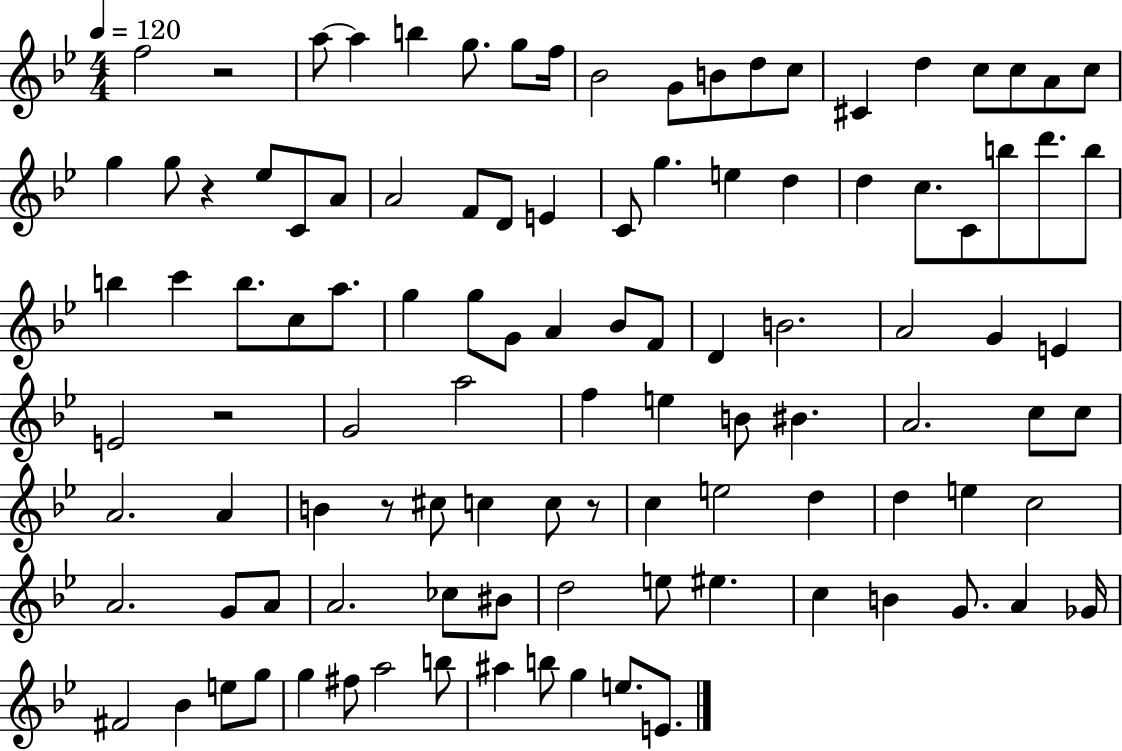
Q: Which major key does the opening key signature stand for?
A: Bb major